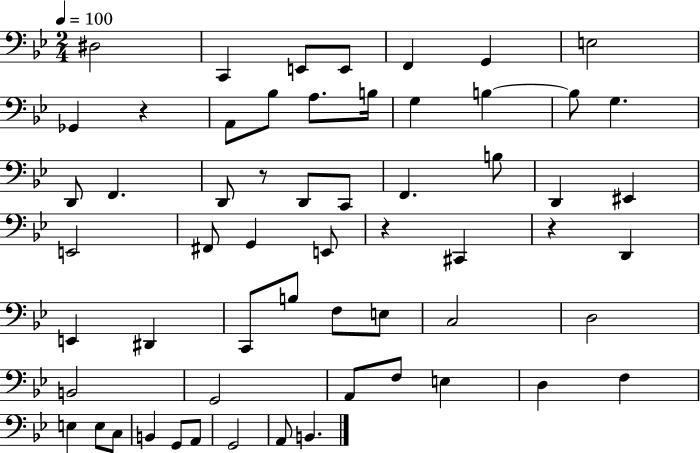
X:1
T:
M:2/4
L:1/8
Q:1/4=100
K:Bb clef=bass
^D,4 | C,,2 =E,, =E,, | F,,2 G,,2 | =E,4 |
_G,,2 z2 | A,, B, A,3/2 =B,/2 | G,2 =B,2- | =B, G,3 |
D,, F,,3 | D,, z D,, C,, | F,,3 =B, | D,,2 ^E,,2 |
=E,,4 | ^F,, G,,2 =E,, | z2 ^C,,2 | z2 D,,2 |
=E,,2 ^D,,2 | C,, =B, F, =E, | C,4 | D,4 |
=B,,4 | G,,4 | A,, F, =E,2 | D,2 F,2 |
=E,2 =E, C, | =B,,2 G,, A,, | G,,4 | A,, =B,,3 |]